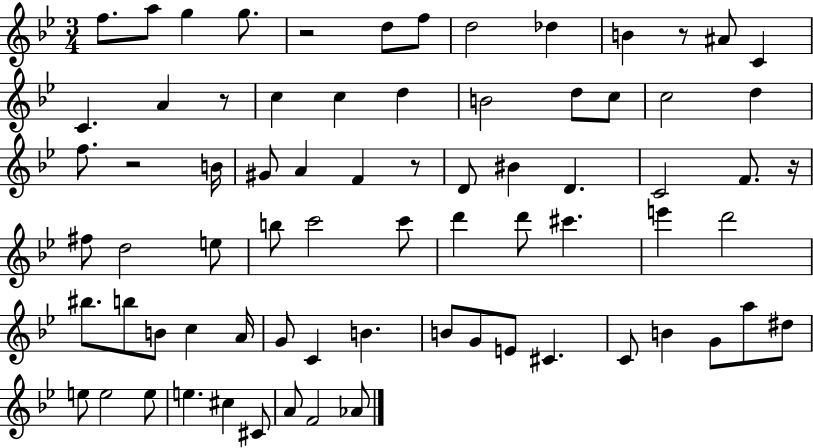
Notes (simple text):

F5/e. A5/e G5/q G5/e. R/h D5/e F5/e D5/h Db5/q B4/q R/e A#4/e C4/q C4/q. A4/q R/e C5/q C5/q D5/q B4/h D5/e C5/e C5/h D5/q F5/e. R/h B4/s G#4/e A4/q F4/q R/e D4/e B#4/q D4/q. C4/h F4/e. R/s F#5/e D5/h E5/e B5/e C6/h C6/e D6/q D6/e C#6/q. E6/q D6/h B#5/e. B5/e B4/e C5/q A4/s G4/e C4/q B4/q. B4/e G4/e E4/e C#4/q. C4/e B4/q G4/e A5/e D#5/e E5/e E5/h E5/e E5/q. C#5/q C#4/e A4/e F4/h Ab4/e